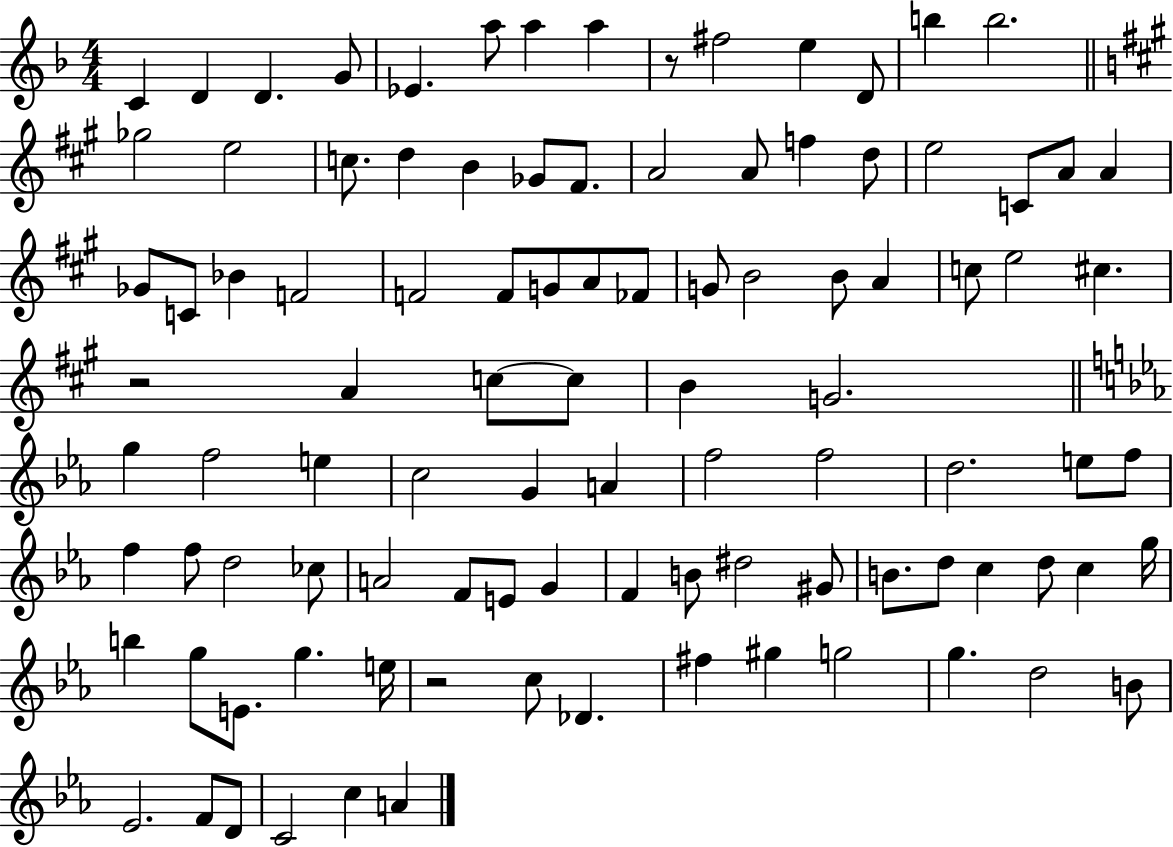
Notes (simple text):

C4/q D4/q D4/q. G4/e Eb4/q. A5/e A5/q A5/q R/e F#5/h E5/q D4/e B5/q B5/h. Gb5/h E5/h C5/e. D5/q B4/q Gb4/e F#4/e. A4/h A4/e F5/q D5/e E5/h C4/e A4/e A4/q Gb4/e C4/e Bb4/q F4/h F4/h F4/e G4/e A4/e Fb4/e G4/e B4/h B4/e A4/q C5/e E5/h C#5/q. R/h A4/q C5/e C5/e B4/q G4/h. G5/q F5/h E5/q C5/h G4/q A4/q F5/h F5/h D5/h. E5/e F5/e F5/q F5/e D5/h Cb5/e A4/h F4/e E4/e G4/q F4/q B4/e D#5/h G#4/e B4/e. D5/e C5/q D5/e C5/q G5/s B5/q G5/e E4/e. G5/q. E5/s R/h C5/e Db4/q. F#5/q G#5/q G5/h G5/q. D5/h B4/e Eb4/h. F4/e D4/e C4/h C5/q A4/q